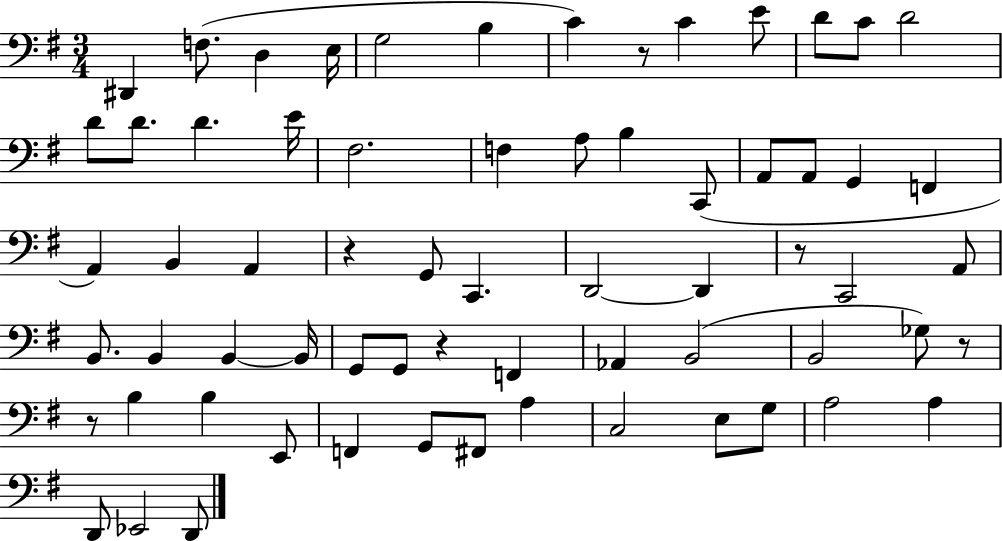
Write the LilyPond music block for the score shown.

{
  \clef bass
  \numericTimeSignature
  \time 3/4
  \key g \major
  dis,4 f8.( d4 e16 | g2 b4 | c'4) r8 c'4 e'8 | d'8 c'8 d'2 | \break d'8 d'8. d'4. e'16 | fis2. | f4 a8 b4 c,8( | a,8 a,8 g,4 f,4 | \break a,4) b,4 a,4 | r4 g,8 c,4. | d,2~ d,4 | r8 c,2 a,8 | \break b,8. b,4 b,4~ b,16 | g,8 g,8 r4 f,4 | aes,4 b,2( | b,2 ges8) r8 | \break r8 b4 b4 e,8 | f,4 g,8 fis,8 a4 | c2 e8 g8 | a2 a4 | \break d,8 ees,2 d,8 | \bar "|."
}